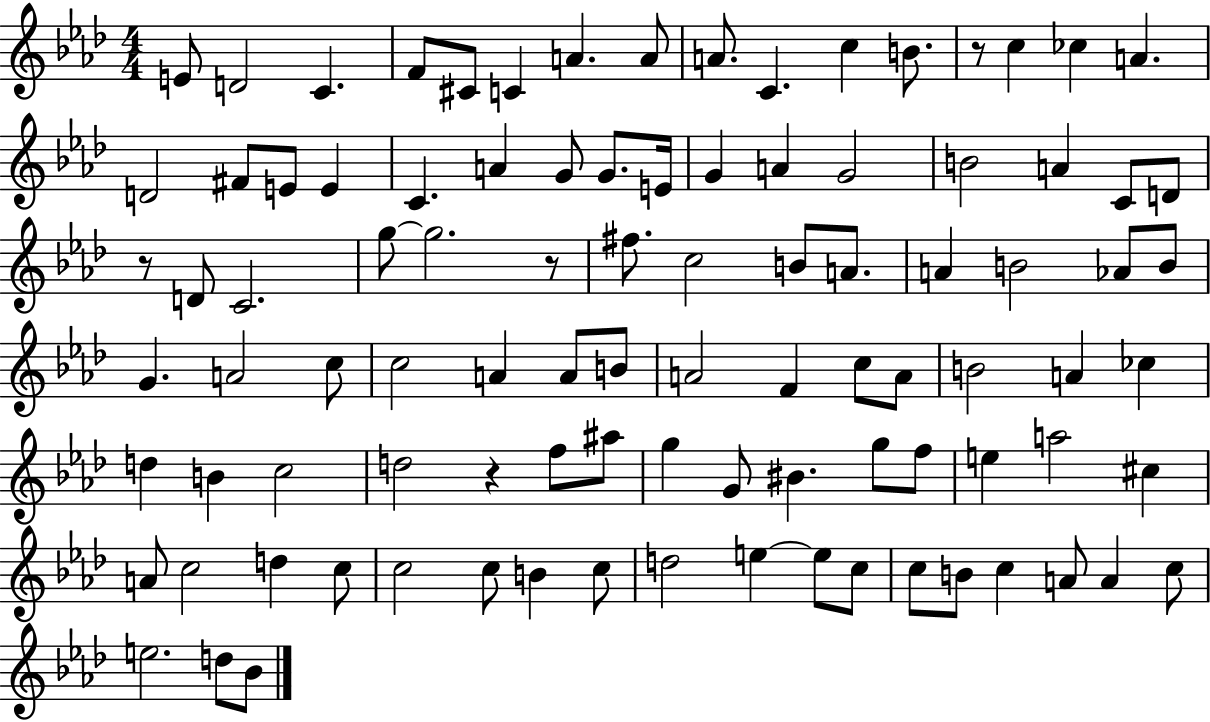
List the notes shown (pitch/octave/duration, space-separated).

E4/e D4/h C4/q. F4/e C#4/e C4/q A4/q. A4/e A4/e. C4/q. C5/q B4/e. R/e C5/q Cb5/q A4/q. D4/h F#4/e E4/e E4/q C4/q. A4/q G4/e G4/e. E4/s G4/q A4/q G4/h B4/h A4/q C4/e D4/e R/e D4/e C4/h. G5/e G5/h. R/e F#5/e. C5/h B4/e A4/e. A4/q B4/h Ab4/e B4/e G4/q. A4/h C5/e C5/h A4/q A4/e B4/e A4/h F4/q C5/e A4/e B4/h A4/q Cb5/q D5/q B4/q C5/h D5/h R/q F5/e A#5/e G5/q G4/e B#4/q. G5/e F5/e E5/q A5/h C#5/q A4/e C5/h D5/q C5/e C5/h C5/e B4/q C5/e D5/h E5/q E5/e C5/e C5/e B4/e C5/q A4/e A4/q C5/e E5/h. D5/e Bb4/e